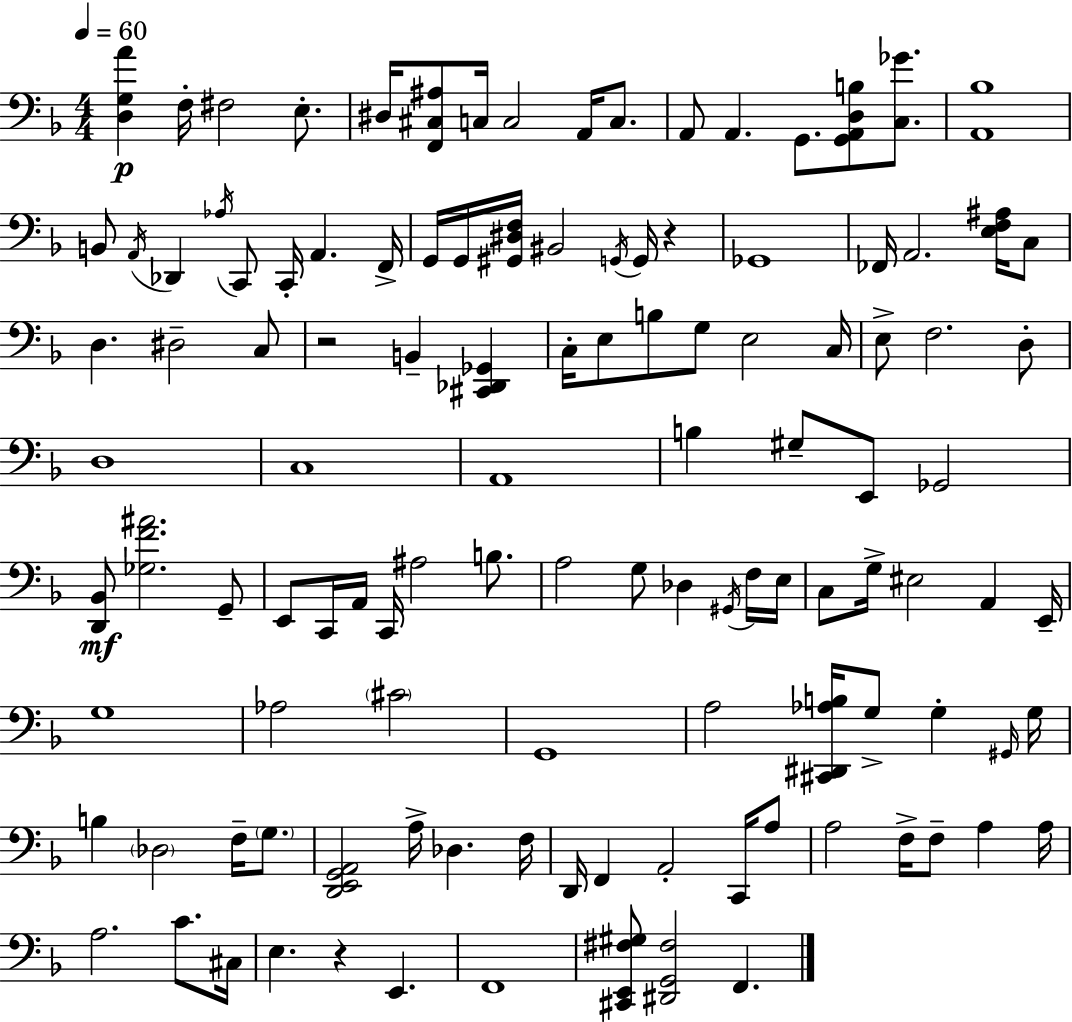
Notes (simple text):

[D3,G3,A4]/q F3/s F#3/h E3/e. D#3/s [F2,C#3,A#3]/e C3/s C3/h A2/s C3/e. A2/e A2/q. G2/e. [G2,A2,D3,B3]/e [C3,Gb4]/e. [A2,Bb3]/w B2/e {A2/s} Db2/q {Ab3/s} C2/e C2/s A2/q. F2/s G2/s G2/s [G#2,D#3,F3]/s B#2/h {G2/s} G2/s R/q Gb2/w Fb2/s A2/h. [E3,F3,A#3]/s C3/e D3/q. D#3/h C3/e R/h B2/q [C#2,Db2,Gb2]/q C3/s E3/e B3/e G3/e E3/h C3/s E3/e F3/h. D3/e D3/w C3/w A2/w B3/q G#3/e E2/e Gb2/h [D2,Bb2]/e [Gb3,F4,A#4]/h. G2/e E2/e C2/s A2/s C2/s A#3/h B3/e. A3/h G3/e Db3/q {G#2/s} F3/s E3/s C3/e G3/s E#3/h A2/q E2/s G3/w Ab3/h C#4/h G2/w A3/h [C#2,D#2,Ab3,B3]/s G3/e G3/q {G#2/s} G3/s B3/q Db3/h F3/s G3/e. [D2,E2,G2,A2]/h A3/s Db3/q. F3/s D2/s F2/q A2/h C2/s A3/e A3/h F3/s F3/e A3/q A3/s A3/h. C4/e. C#3/s E3/q. R/q E2/q. F2/w [C#2,E2,F#3,G#3]/e [D#2,G2,F#3]/h F2/q.